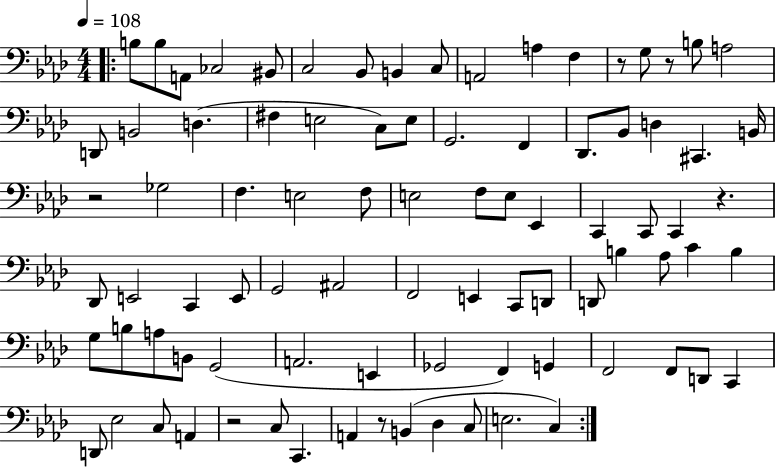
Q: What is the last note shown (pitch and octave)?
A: C3